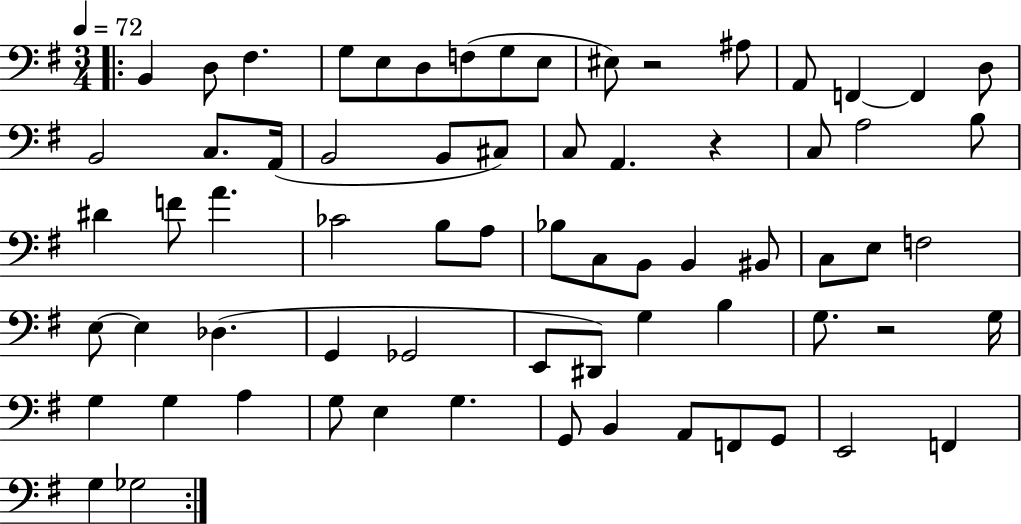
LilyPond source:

{
  \clef bass
  \numericTimeSignature
  \time 3/4
  \key g \major
  \tempo 4 = 72
  \repeat volta 2 { \bar ".|:" b,4 d8 fis4. | g8 e8 d8 f8( g8 e8 | eis8) r2 ais8 | a,8 f,4~ f,4 d8 | \break b,2 c8. a,16( | b,2 b,8 cis8) | c8 a,4. r4 | c8 a2 b8 | \break dis'4 f'8 a'4. | ces'2 b8 a8 | bes8 c8 b,8 b,4 bis,8 | c8 e8 f2 | \break e8~ e4 des4.( | g,4 ges,2 | e,8 dis,8) g4 b4 | g8. r2 g16 | \break g4 g4 a4 | g8 e4 g4. | g,8 b,4 a,8 f,8 g,8 | e,2 f,4 | \break g4 ges2 | }
}